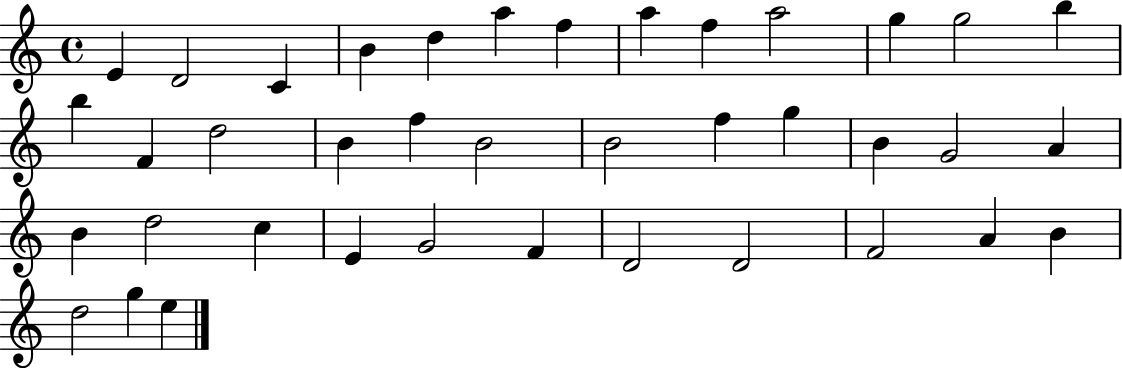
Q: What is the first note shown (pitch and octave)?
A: E4